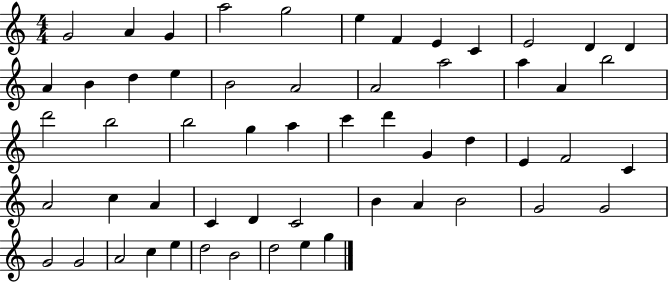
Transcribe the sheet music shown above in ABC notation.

X:1
T:
M:4/4
L:1/8
K:C
G4 A2 G2 | a4 g4 | e2 F2 E2 C2 | E4 D2 D2 |
A2 B2 d2 e2 | B4 A4 | A4 a4 | a2 A2 b4 |
d'4 b4 | b4 g2 a2 | c'2 d'2 G2 d2 | E2 F4 C2 |
A4 c2 A2 | C2 D2 C4 | B2 A2 B4 | G4 G4 |
G4 G4 | A4 c2 e2 | d4 B4 | d4 e2 g2 |]